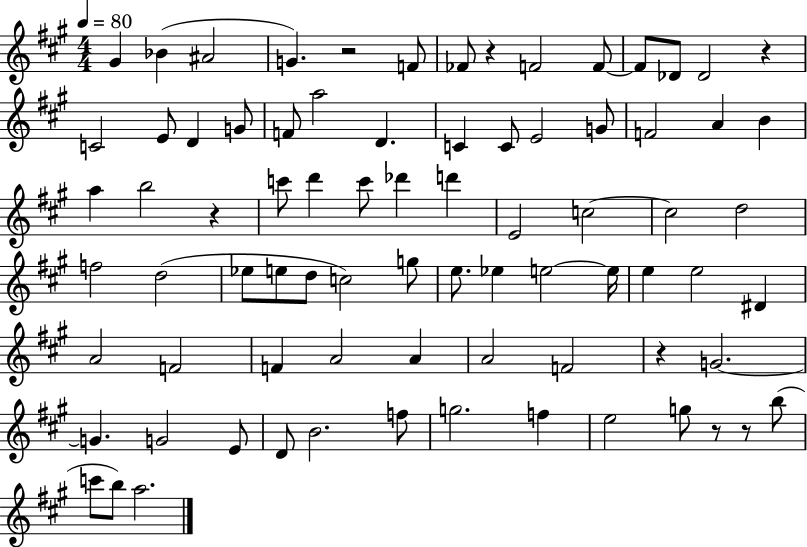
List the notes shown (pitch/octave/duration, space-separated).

G#4/q Bb4/q A#4/h G4/q. R/h F4/e Fb4/e R/q F4/h F4/e F4/e Db4/e Db4/h R/q C4/h E4/e D4/q G4/e F4/e A5/h D4/q. C4/q C4/e E4/h G4/e F4/h A4/q B4/q A5/q B5/h R/q C6/e D6/q C6/e Db6/q D6/q E4/h C5/h C5/h D5/h F5/h D5/h Eb5/e E5/e D5/e C5/h G5/e E5/e. Eb5/q E5/h E5/s E5/q E5/h D#4/q A4/h F4/h F4/q A4/h A4/q A4/h F4/h R/q G4/h. G4/q. G4/h E4/e D4/e B4/h. F5/e G5/h. F5/q E5/h G5/e R/e R/e B5/e C6/e B5/e A5/h.